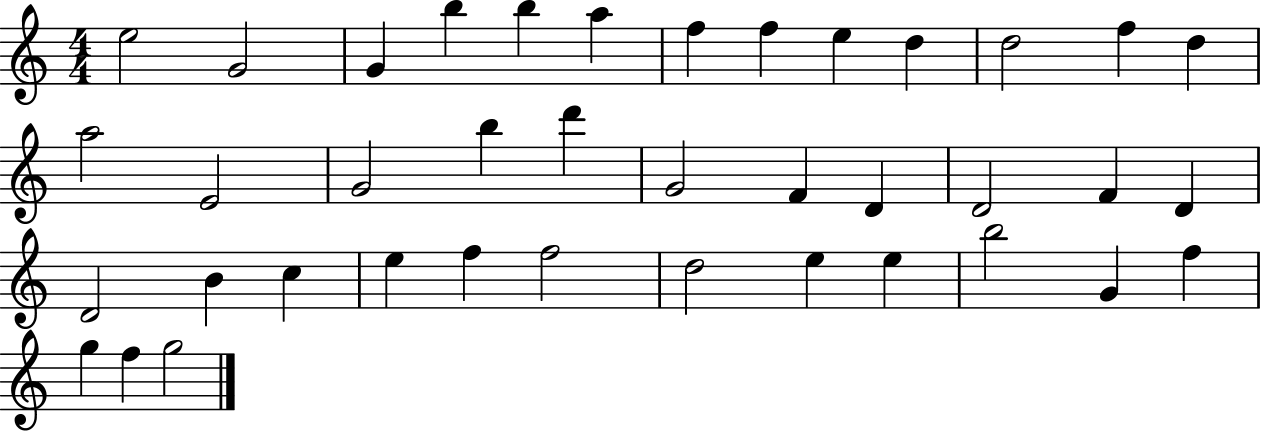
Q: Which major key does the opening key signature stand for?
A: C major